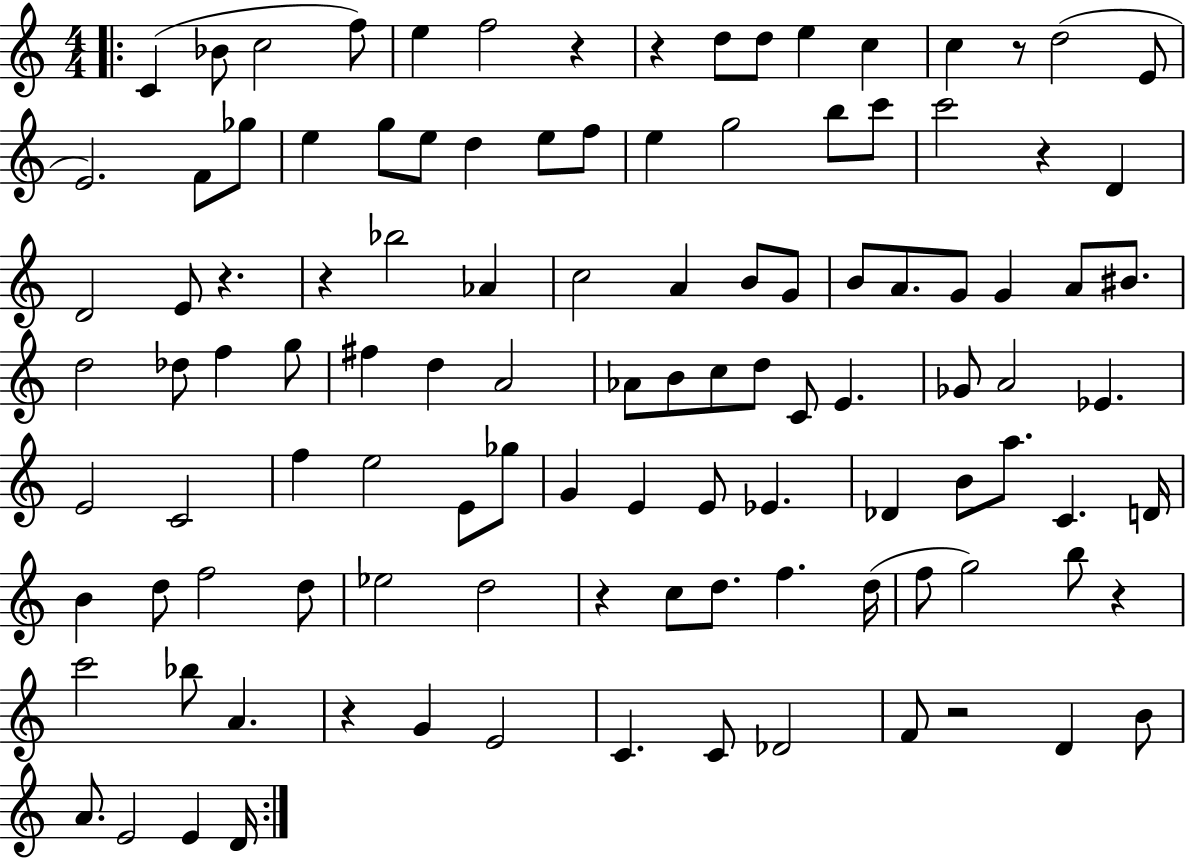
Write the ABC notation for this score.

X:1
T:
M:4/4
L:1/8
K:C
|: (C2 _B c4 f) | e2 f4 z2 | z2 d d e2 c2 | c2 z (d4 E |
E6) F _g | e2 g e d2 e f | e2 g4 b c' | c'4 z2 D2 |
D4 E z3 | z2 _b4 _A2 | c4 A2 B G | B A3/2 G G2 A ^B3/2 |
d4 _d f2 g | ^f2 d2 A4 | _A B c d C E3 | _G A4 _E3 |
E4 C4 | f2 e4 E _g | G2 E2 E _E3 | _D2 B a3/2 C3 =D/2 |
B2 d f4 d | _e4 d4 | z2 c d3/2 f3 (d/2 | f g4) b z2 |
c'4 _b A3 | z2 G2 E4 | C3 C _D4 | F z4 D2 B |
A3/2 E4 E2 D/2 :|